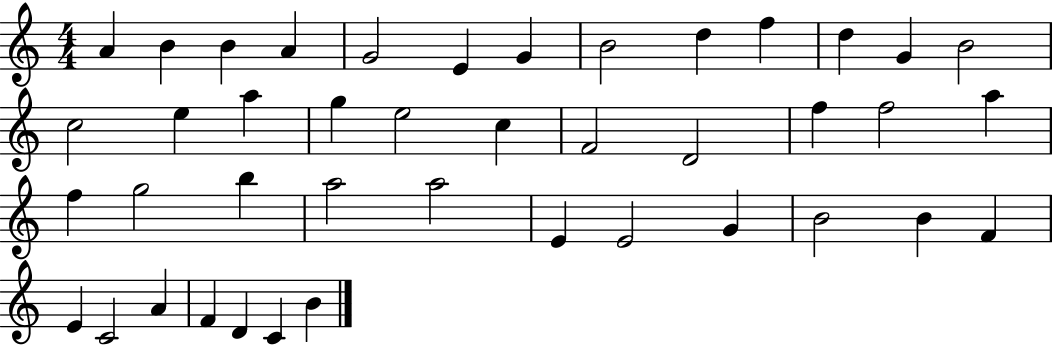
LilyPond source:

{
  \clef treble
  \numericTimeSignature
  \time 4/4
  \key c \major
  a'4 b'4 b'4 a'4 | g'2 e'4 g'4 | b'2 d''4 f''4 | d''4 g'4 b'2 | \break c''2 e''4 a''4 | g''4 e''2 c''4 | f'2 d'2 | f''4 f''2 a''4 | \break f''4 g''2 b''4 | a''2 a''2 | e'4 e'2 g'4 | b'2 b'4 f'4 | \break e'4 c'2 a'4 | f'4 d'4 c'4 b'4 | \bar "|."
}